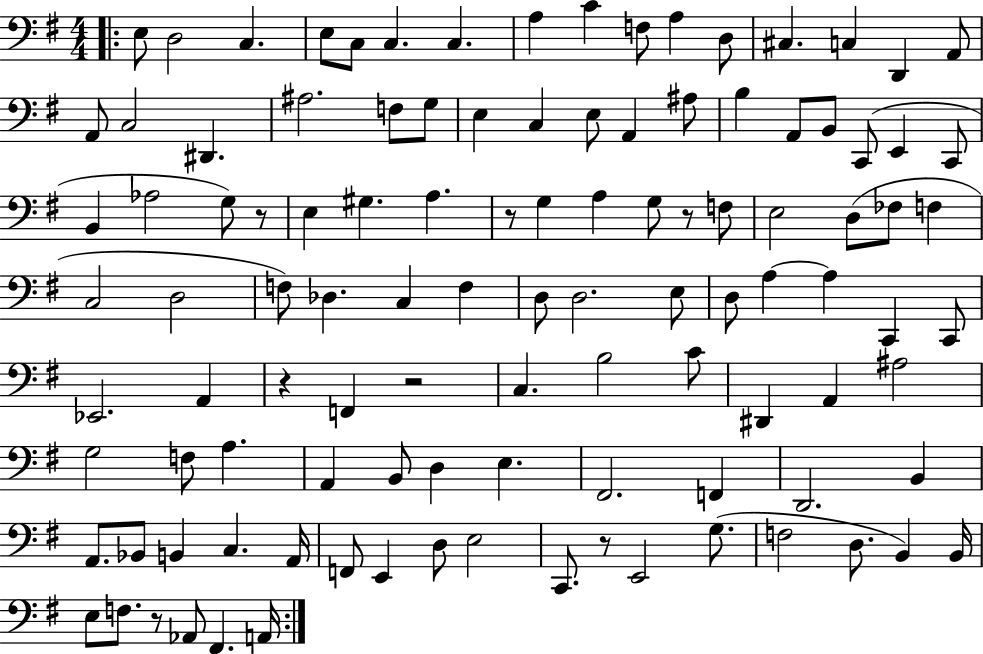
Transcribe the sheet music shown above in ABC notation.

X:1
T:
M:4/4
L:1/8
K:G clef=bass
|: E, D,4 C,3 | E, C, C,3 C,3 | A,2 C2 =F, A,2 D, | ^C,3 =C,2 D,,2 A,, |
A,, C,4 ^D,,3 | ^A,6 =F, G, | E,2 C,2 E, A,,2 ^A, | B,2 A,, B,, (C,, E,,2 C,, |
B,,2 _A,4 G,) z | E,2 ^G,3 A,3 | z G,2 A,2 G, z =F, | E,4 (D, _F, =F,2 |
C,4 D,4 | =F,) _D,3 C,2 =F,2 | D, D,6 E, | D, A,2- A,2 C,,2 C,, |
_E,,6 A,,2 | z2 =F,,2 z4 | C,3 B,4 C | ^D,,2 A,,2 ^A,4 |
G,4 =F, A,3 | A,,2 B,, D,2 E,3 | F,,6 =F,,2 | D,,6 B,,2 |
A,,3/2 _B,, =B,,2 C,3 A,,/2 | =F,, E,,2 D, E,4 | C,,3/2 z E,,4 (G,3/2 | =F,4 D,3/2 B,,2) B,,/2 |
E, =F,3/2 z _A,, ^F,,3 =A,,/2 :|